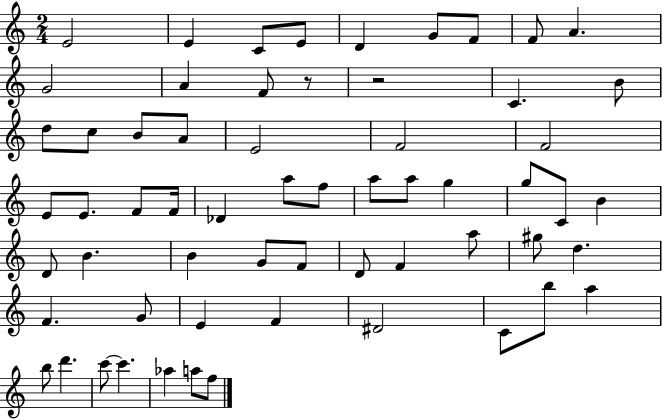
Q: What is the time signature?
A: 2/4